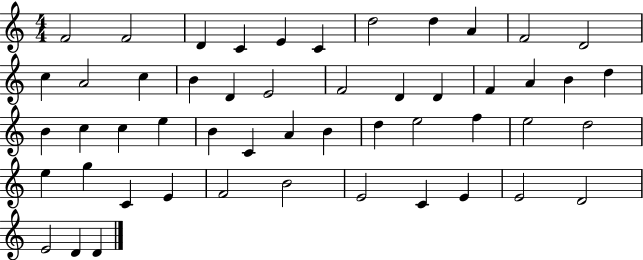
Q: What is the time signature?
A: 4/4